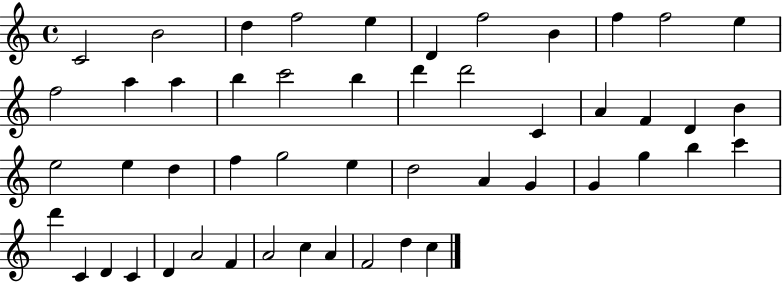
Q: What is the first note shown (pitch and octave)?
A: C4